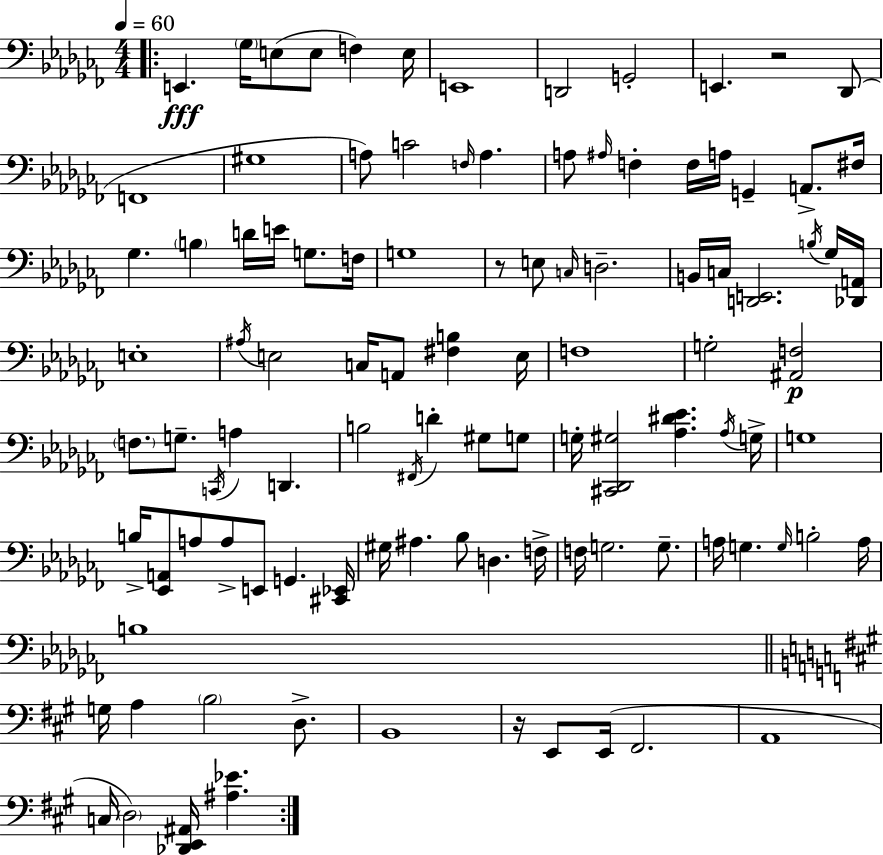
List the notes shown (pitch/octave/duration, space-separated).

E2/q. Gb3/s E3/e E3/e F3/q E3/s E2/w D2/h G2/h E2/q. R/h Db2/e F2/w G#3/w A3/e C4/h {F3/s} A3/q. A3/e {A#3/s} F3/q F3/s A3/s G2/q A2/e. F#3/s Gb3/q. B3/q D4/s E4/s G3/e. F3/s G3/w R/e E3/e {C3/s} D3/h. B2/s C3/s [D2,E2]/h. {B3/s} Gb3/s [Db2,A2]/s E3/w {A#3/s} E3/h C3/s A2/e [F#3,B3]/q E3/s F3/w G3/h [A#2,F3]/h F3/e. G3/e. {C2/s} A3/q D2/q. B3/h {F#2/s} D4/q G#3/e G3/e G3/s [C#2,Db2,G#3]/h [Ab3,D#4,Eb4]/q. {Ab3/s} G3/s G3/w B3/s [Eb2,A2]/e A3/e A3/e E2/e G2/q. [C#2,Eb2]/s G#3/s A#3/q. Bb3/e D3/q. F3/s F3/s G3/h. G3/e. A3/s G3/q. {G3/s} B3/h A3/s B3/w G3/s A3/q B3/h D3/e. B2/w R/s E2/e E2/s F#2/h. A2/w C3/s D3/h [Db2,E2,A#2]/s [A#3,Eb4]/q.